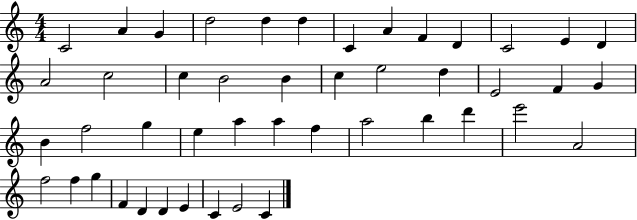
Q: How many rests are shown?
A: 0